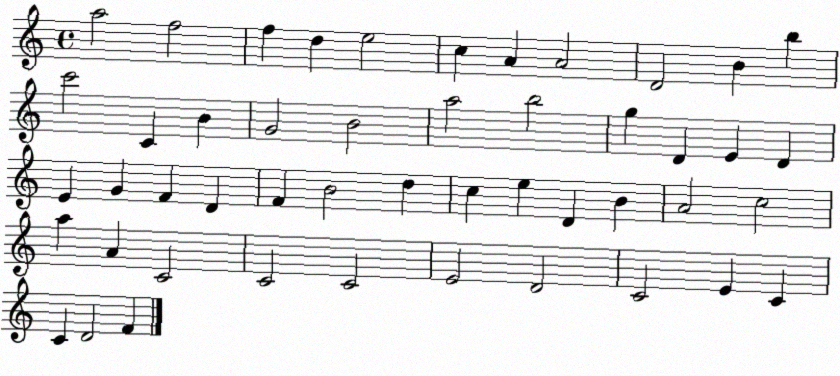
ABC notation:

X:1
T:
M:C
L:1/8
K:C
a4 f4 | f2 d2 e4 | c2 A2 A4 | D4 B2 b2 |
c'4 C2 B2 | G4 B4 | a4 b4 | g2 D2 E2 D2 |
E2 G2 F2 D2 | F2 B4 d2 | c2 e2 D2 B2 | A4 c4 |
a2 A2 C4 | C4 C4 | E4 D4 | C4 E2 C2 |
C2 D4 F2 |]